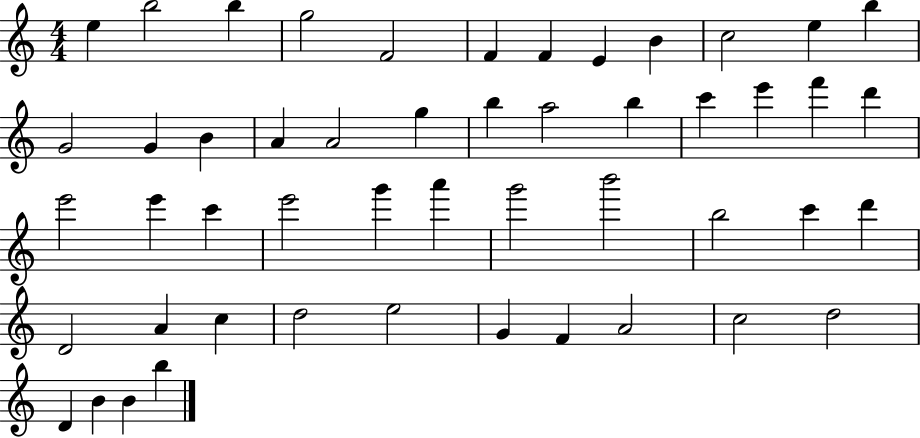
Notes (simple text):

E5/q B5/h B5/q G5/h F4/h F4/q F4/q E4/q B4/q C5/h E5/q B5/q G4/h G4/q B4/q A4/q A4/h G5/q B5/q A5/h B5/q C6/q E6/q F6/q D6/q E6/h E6/q C6/q E6/h G6/q A6/q G6/h B6/h B5/h C6/q D6/q D4/h A4/q C5/q D5/h E5/h G4/q F4/q A4/h C5/h D5/h D4/q B4/q B4/q B5/q